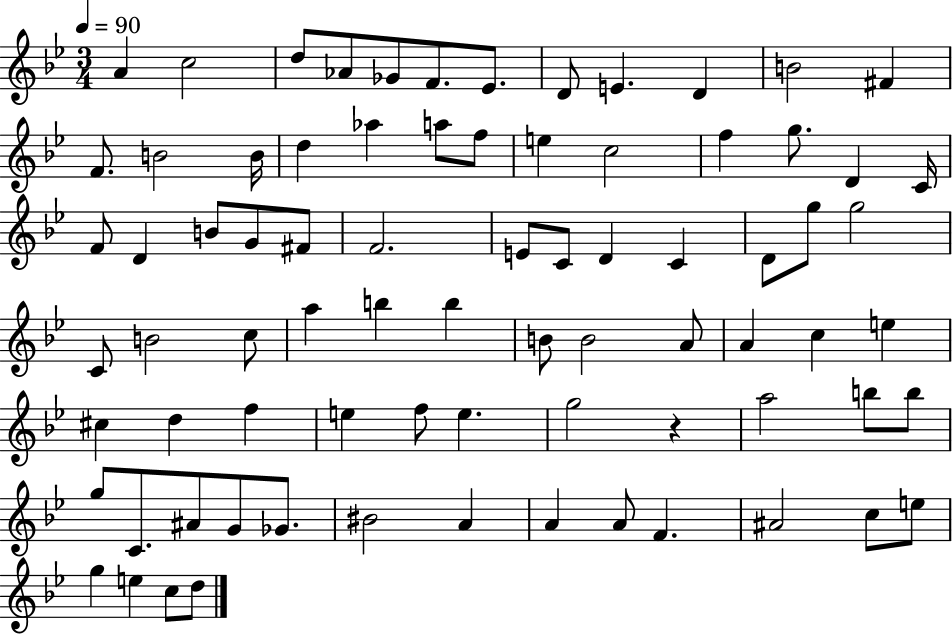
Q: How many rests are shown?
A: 1